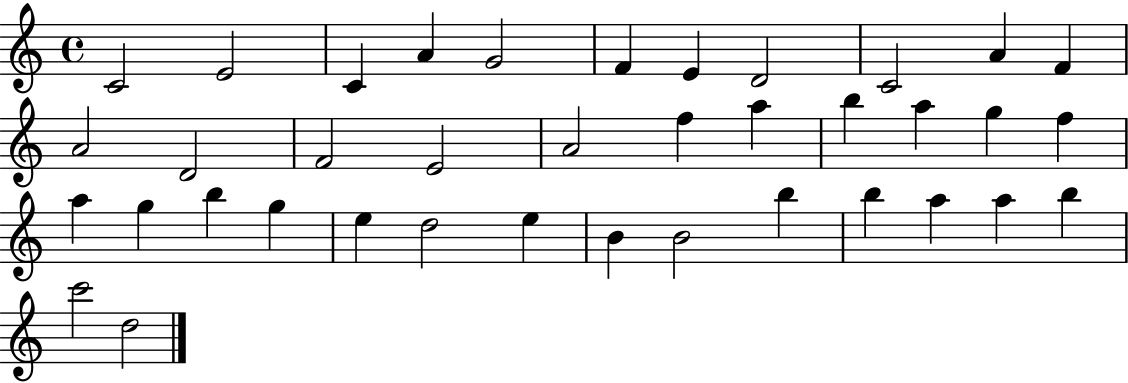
C4/h E4/h C4/q A4/q G4/h F4/q E4/q D4/h C4/h A4/q F4/q A4/h D4/h F4/h E4/h A4/h F5/q A5/q B5/q A5/q G5/q F5/q A5/q G5/q B5/q G5/q E5/q D5/h E5/q B4/q B4/h B5/q B5/q A5/q A5/q B5/q C6/h D5/h